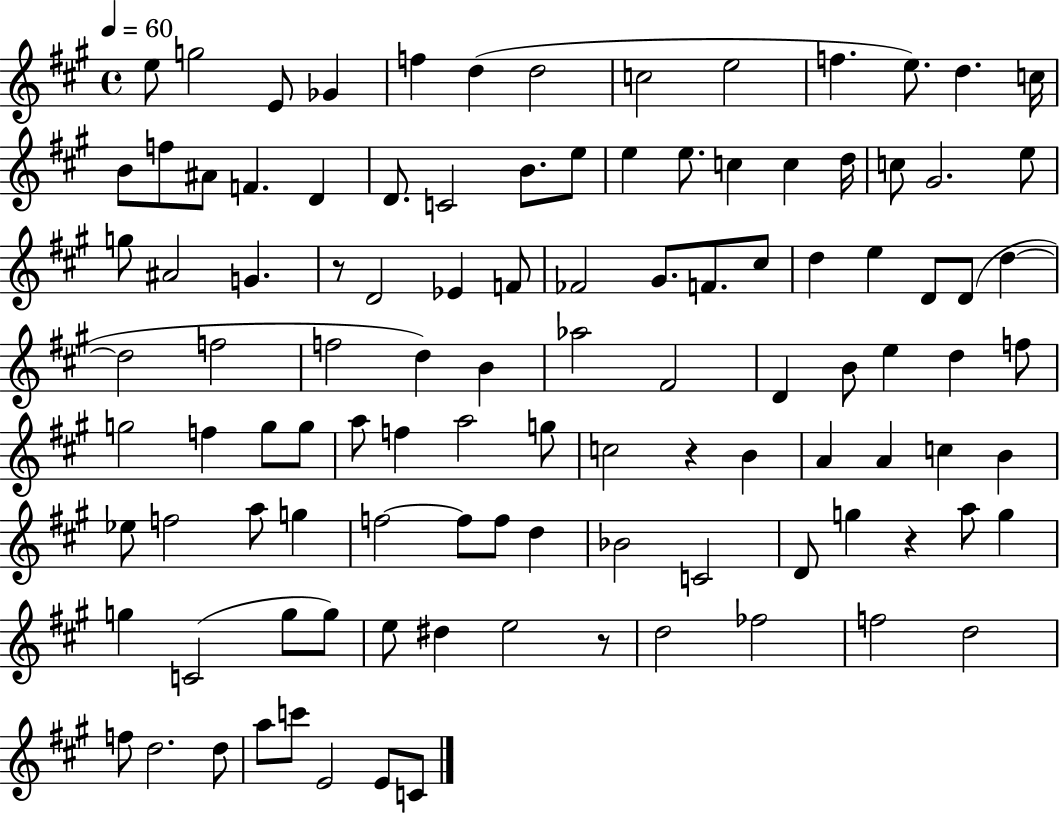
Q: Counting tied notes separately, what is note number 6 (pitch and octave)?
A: D5